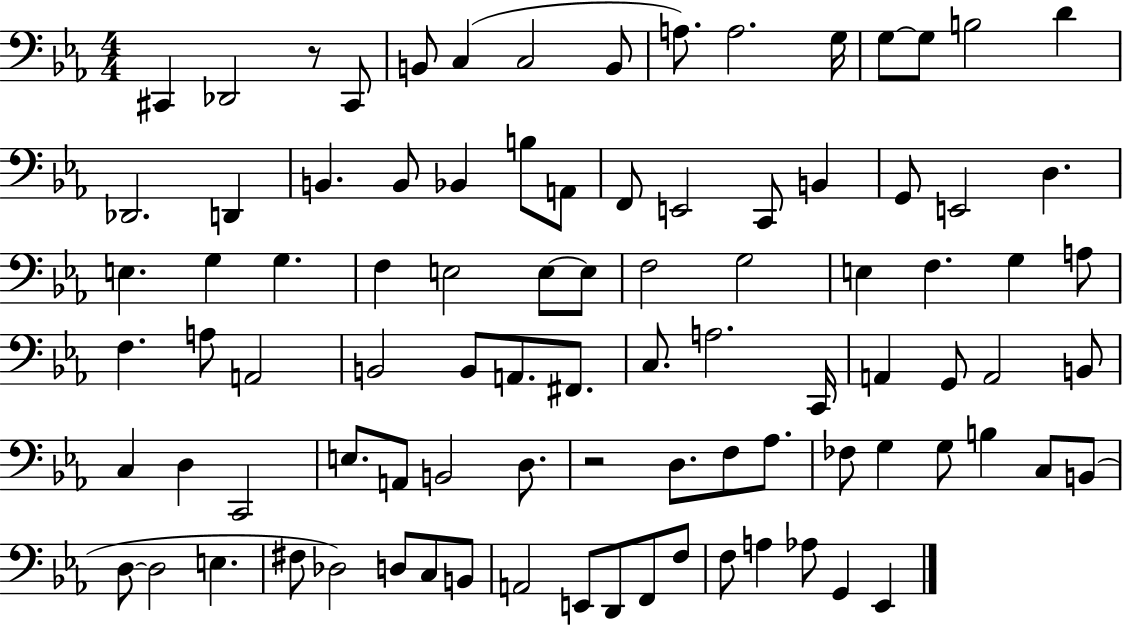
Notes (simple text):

C#2/q Db2/h R/e C#2/e B2/e C3/q C3/h B2/e A3/e. A3/h. G3/s G3/e G3/e B3/h D4/q Db2/h. D2/q B2/q. B2/e Bb2/q B3/e A2/e F2/e E2/h C2/e B2/q G2/e E2/h D3/q. E3/q. G3/q G3/q. F3/q E3/h E3/e E3/e F3/h G3/h E3/q F3/q. G3/q A3/e F3/q. A3/e A2/h B2/h B2/e A2/e. F#2/e. C3/e. A3/h. C2/s A2/q G2/e A2/h B2/e C3/q D3/q C2/h E3/e. A2/e B2/h D3/e. R/h D3/e. F3/e Ab3/e. Fb3/e G3/q G3/e B3/q C3/e B2/e D3/e D3/h E3/q. F#3/e Db3/h D3/e C3/e B2/e A2/h E2/e D2/e F2/e F3/e F3/e A3/q Ab3/e G2/q Eb2/q